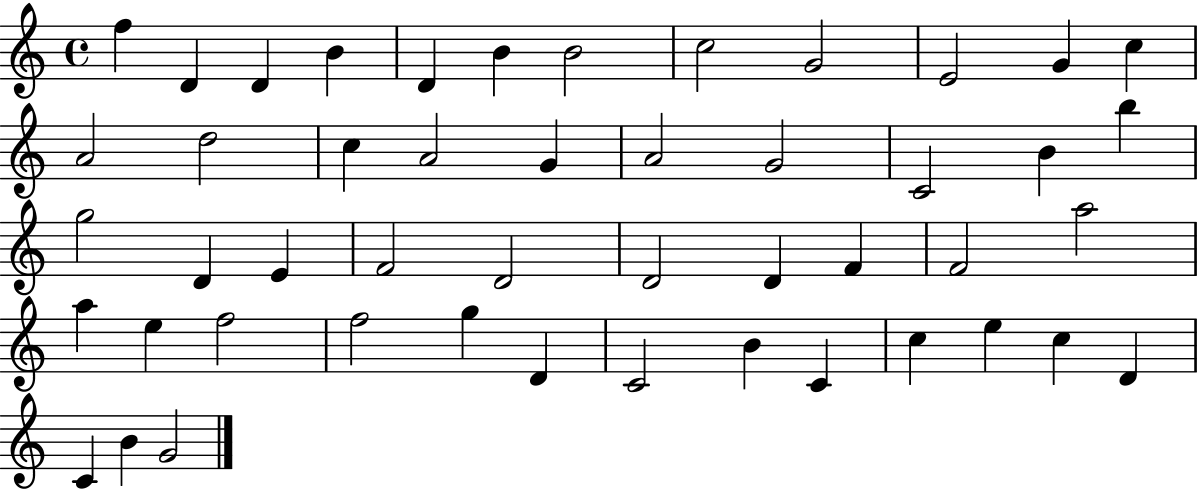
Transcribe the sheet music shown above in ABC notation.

X:1
T:
M:C
L:1/8
K:C
f2 D2 D2 B2 | D2 B2 B4 | c4 G4 | E4 G2 c2 |
A4 d4 | c2 A4 G2 | A4 G4 | C4 B2 b2 |
g4 D2 E2 | F4 D4 | D4 D2 F2 | F4 a4 |
a2 e2 f4 | f4 g2 D2 | C4 B2 C2 | c2 e2 c2 D2 |
C2 B2 G4 |]